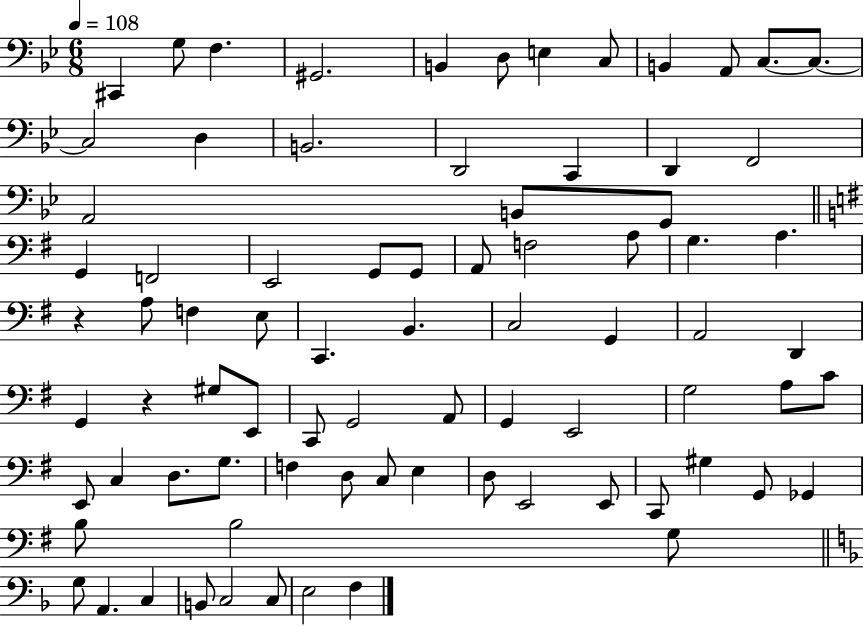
{
  \clef bass
  \numericTimeSignature
  \time 6/8
  \key bes \major
  \tempo 4 = 108
  cis,4 g8 f4. | gis,2. | b,4 d8 e4 c8 | b,4 a,8 c8.~ c8.~ | \break c2 d4 | b,2. | d,2 c,4 | d,4 f,2 | \break a,2 b,8 g,8 | \bar "||" \break \key g \major g,4 f,2 | e,2 g,8 g,8 | a,8 f2 a8 | g4. a4. | \break r4 a8 f4 e8 | c,4. b,4. | c2 g,4 | a,2 d,4 | \break g,4 r4 gis8 e,8 | c,8 g,2 a,8 | g,4 e,2 | g2 a8 c'8 | \break e,8 c4 d8. g8. | f4 d8 c8 e4 | d8 e,2 e,8 | c,8 gis4 g,8 ges,4 | \break b8 b2 g8 | \bar "||" \break \key f \major g8 a,4. c4 | b,8 c2 c8 | e2 f4 | \bar "|."
}